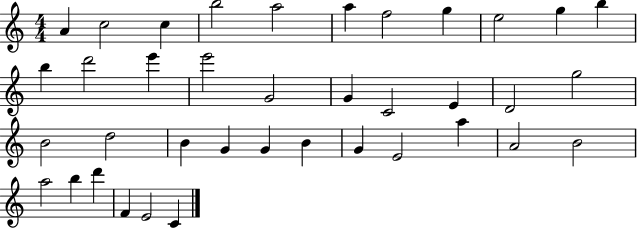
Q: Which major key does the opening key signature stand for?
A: C major